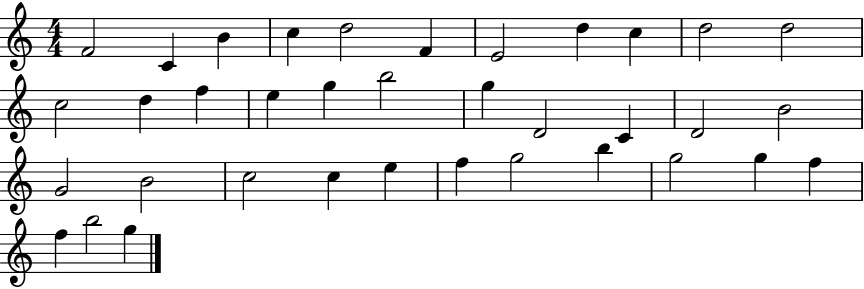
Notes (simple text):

F4/h C4/q B4/q C5/q D5/h F4/q E4/h D5/q C5/q D5/h D5/h C5/h D5/q F5/q E5/q G5/q B5/h G5/q D4/h C4/q D4/h B4/h G4/h B4/h C5/h C5/q E5/q F5/q G5/h B5/q G5/h G5/q F5/q F5/q B5/h G5/q